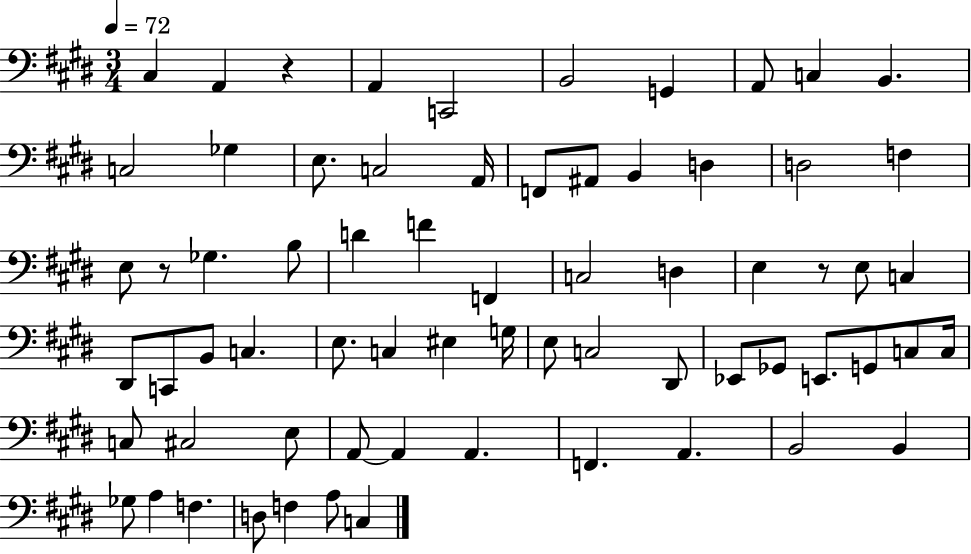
C#3/q A2/q R/q A2/q C2/h B2/h G2/q A2/e C3/q B2/q. C3/h Gb3/q E3/e. C3/h A2/s F2/e A#2/e B2/q D3/q D3/h F3/q E3/e R/e Gb3/q. B3/e D4/q F4/q F2/q C3/h D3/q E3/q R/e E3/e C3/q D#2/e C2/e B2/e C3/q. E3/e. C3/q E#3/q G3/s E3/e C3/h D#2/e Eb2/e Gb2/e E2/e. G2/e C3/e C3/s C3/e C#3/h E3/e A2/e A2/q A2/q. F2/q. A2/q. B2/h B2/q Gb3/e A3/q F3/q. D3/e F3/q A3/e C3/q